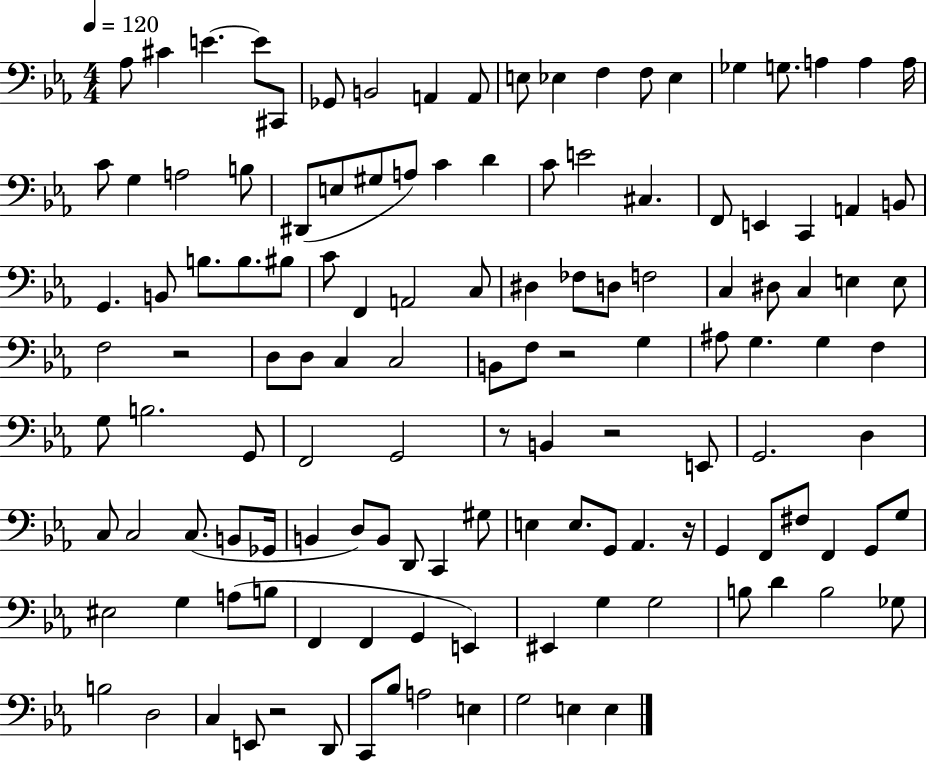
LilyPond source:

{
  \clef bass
  \numericTimeSignature
  \time 4/4
  \key ees \major
  \tempo 4 = 120
  aes8 cis'4 e'4.~ e'8 cis,8 | ges,8 b,2 a,4 a,8 | e8 ees4 f4 f8 ees4 | ges4 g8. a4 a4 a16 | \break c'8 g4 a2 b8 | dis,8( e8 gis8 a8) c'4 d'4 | c'8 e'2 cis4. | f,8 e,4 c,4 a,4 b,8 | \break g,4. b,8 b8. b8. bis8 | c'8 f,4 a,2 c8 | dis4 fes8 d8 f2 | c4 dis8 c4 e4 e8 | \break f2 r2 | d8 d8 c4 c2 | b,8 f8 r2 g4 | ais8 g4. g4 f4 | \break g8 b2. g,8 | f,2 g,2 | r8 b,4 r2 e,8 | g,2. d4 | \break c8 c2 c8.( b,8 ges,16 | b,4 d8) b,8 d,8 c,4 gis8 | e4 e8. g,8 aes,4. r16 | g,4 f,8 fis8 f,4 g,8 g8 | \break eis2 g4 a8( b8 | f,4 f,4 g,4 e,4) | eis,4 g4 g2 | b8 d'4 b2 ges8 | \break b2 d2 | c4 e,8 r2 d,8 | c,8 bes8 a2 e4 | g2 e4 e4 | \break \bar "|."
}